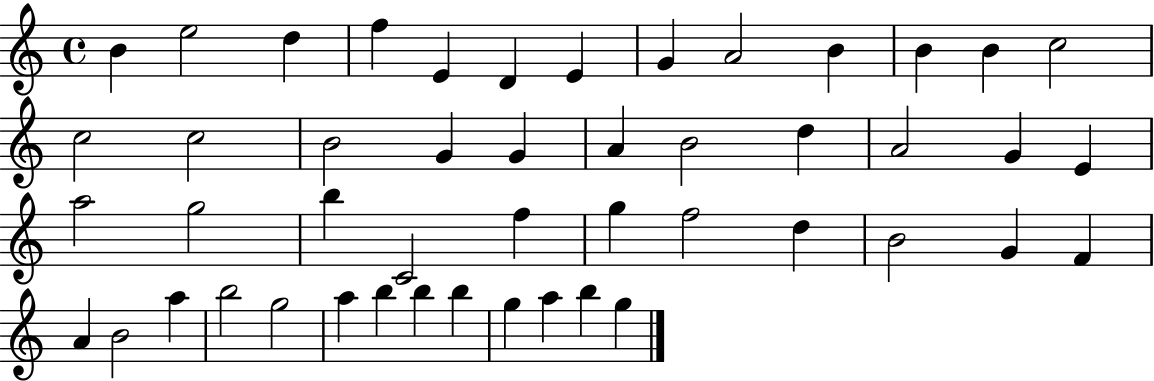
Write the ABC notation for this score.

X:1
T:
M:C
L:1/8
K:C
B2 e4 d2 | f2 E2 D2 E2 | G2 A4 B2 | B2 B2 c4 |
c4 c4 | B4 G2 G2 | A2 B4 d2 | A4 G2 E2 |
a4 g4 | b2 C4 f2 | g2 f4 d2 | B4 G2 F2 |
A2 B4 a2 | b4 g4 | a2 b2 b2 b2 | g2 a2 b2 g2 |]